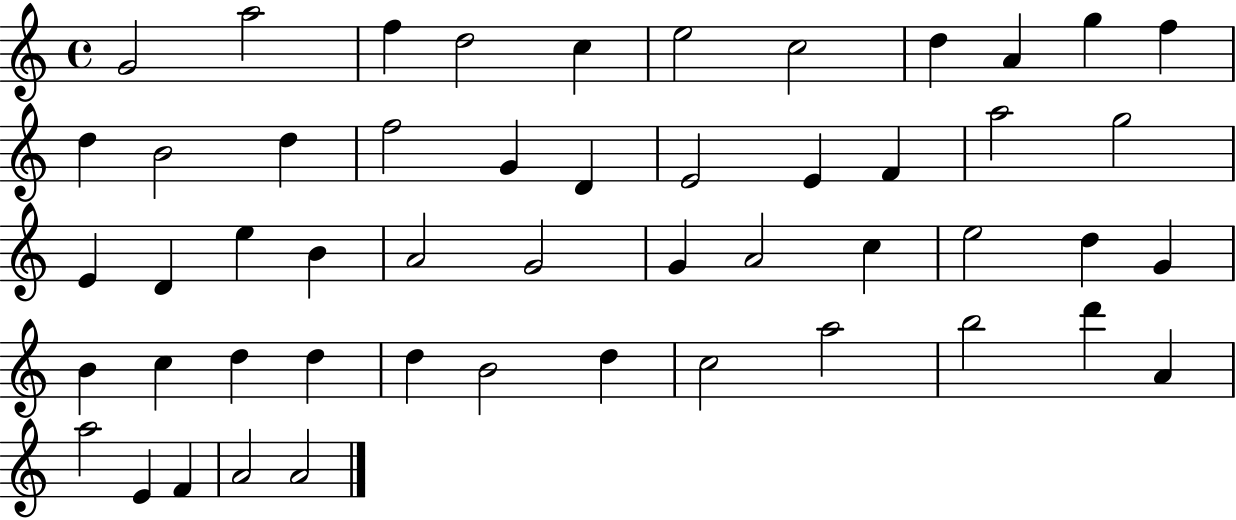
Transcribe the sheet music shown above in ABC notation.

X:1
T:
M:C
L:1/8
K:C
G4 a4 | f2 d4 c2 | e4 c4 | d2 A2 g2 f2 |
d2 B4 d2 | f4 G2 D2 | E4 E2 F2 | a4 g4 |
E2 D2 e2 B2 | A4 G4 | G2 A4 c2 | e4 d2 G2 |
B2 c2 d2 d2 | d2 B4 d2 | c4 a4 | b4 d'2 A2 |
a4 E2 F2 | A4 A4 |]